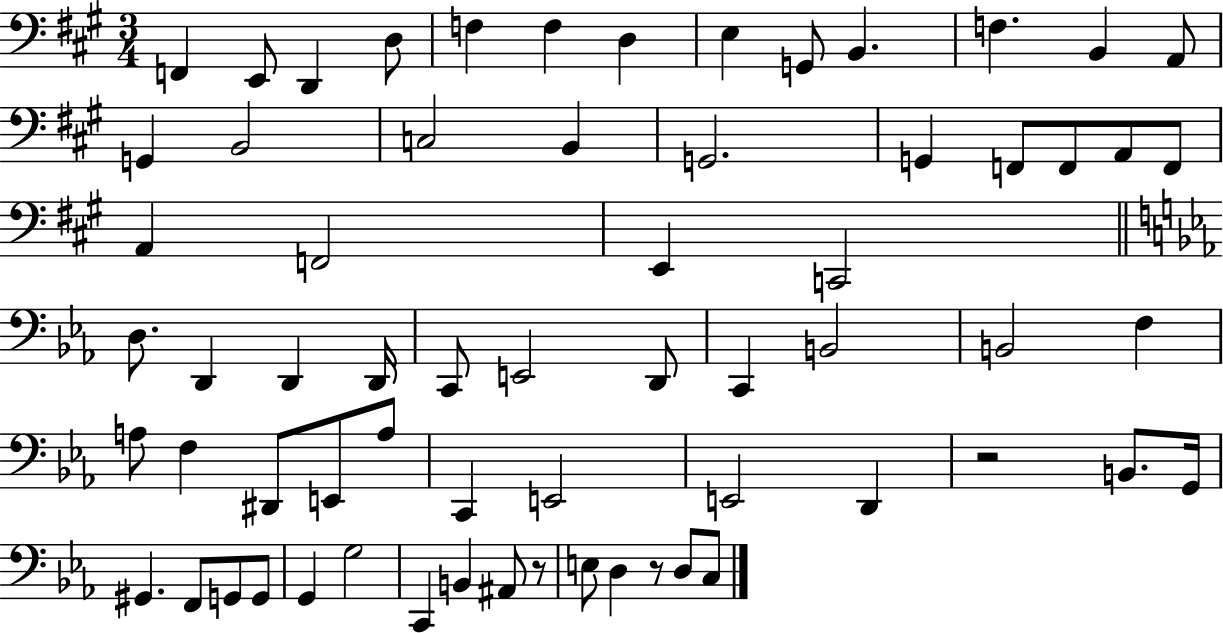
F2/q E2/e D2/q D3/e F3/q F3/q D3/q E3/q G2/e B2/q. F3/q. B2/q A2/e G2/q B2/h C3/h B2/q G2/h. G2/q F2/e F2/e A2/e F2/e A2/q F2/h E2/q C2/h D3/e. D2/q D2/q D2/s C2/e E2/h D2/e C2/q B2/h B2/h F3/q A3/e F3/q D#2/e E2/e A3/e C2/q E2/h E2/h D2/q R/h B2/e. G2/s G#2/q. F2/e G2/e G2/e G2/q G3/h C2/q B2/q A#2/e R/e E3/e D3/q R/e D3/e C3/e